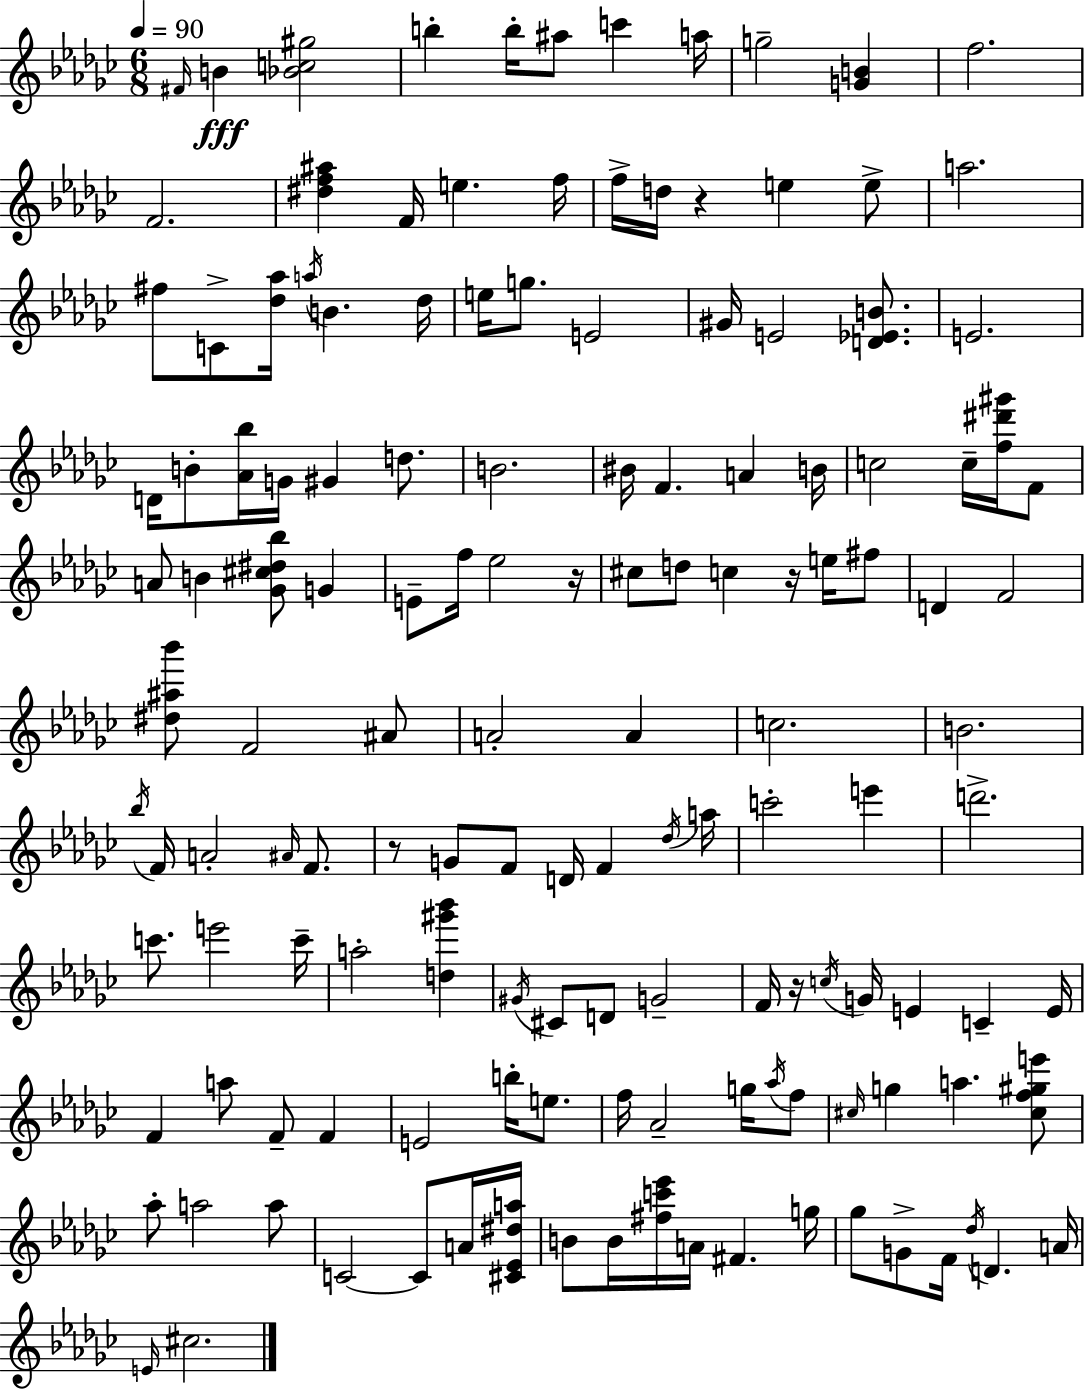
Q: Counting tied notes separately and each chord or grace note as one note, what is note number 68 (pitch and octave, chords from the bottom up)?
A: A4